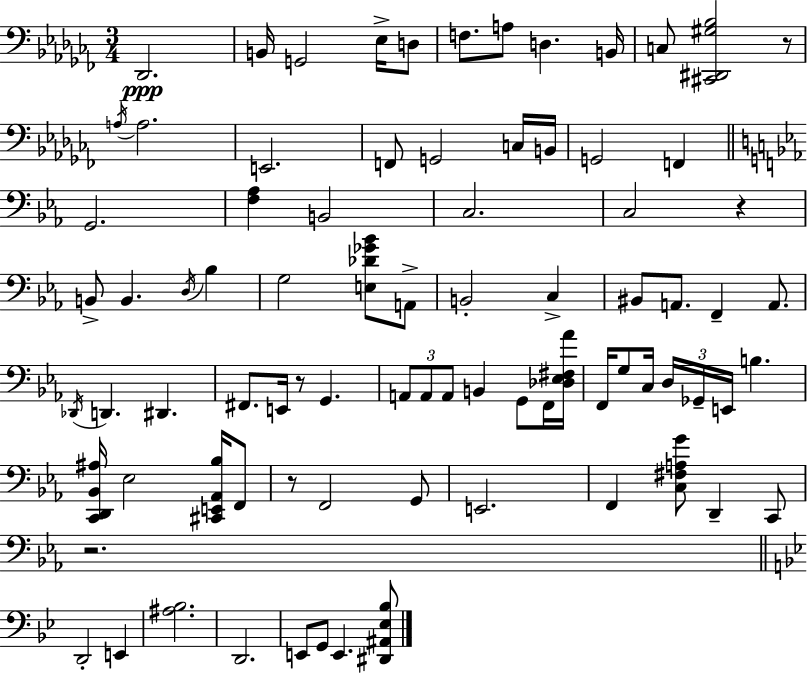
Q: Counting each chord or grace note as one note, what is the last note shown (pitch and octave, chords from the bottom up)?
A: [D#2,A#2,Eb3,Bb3]